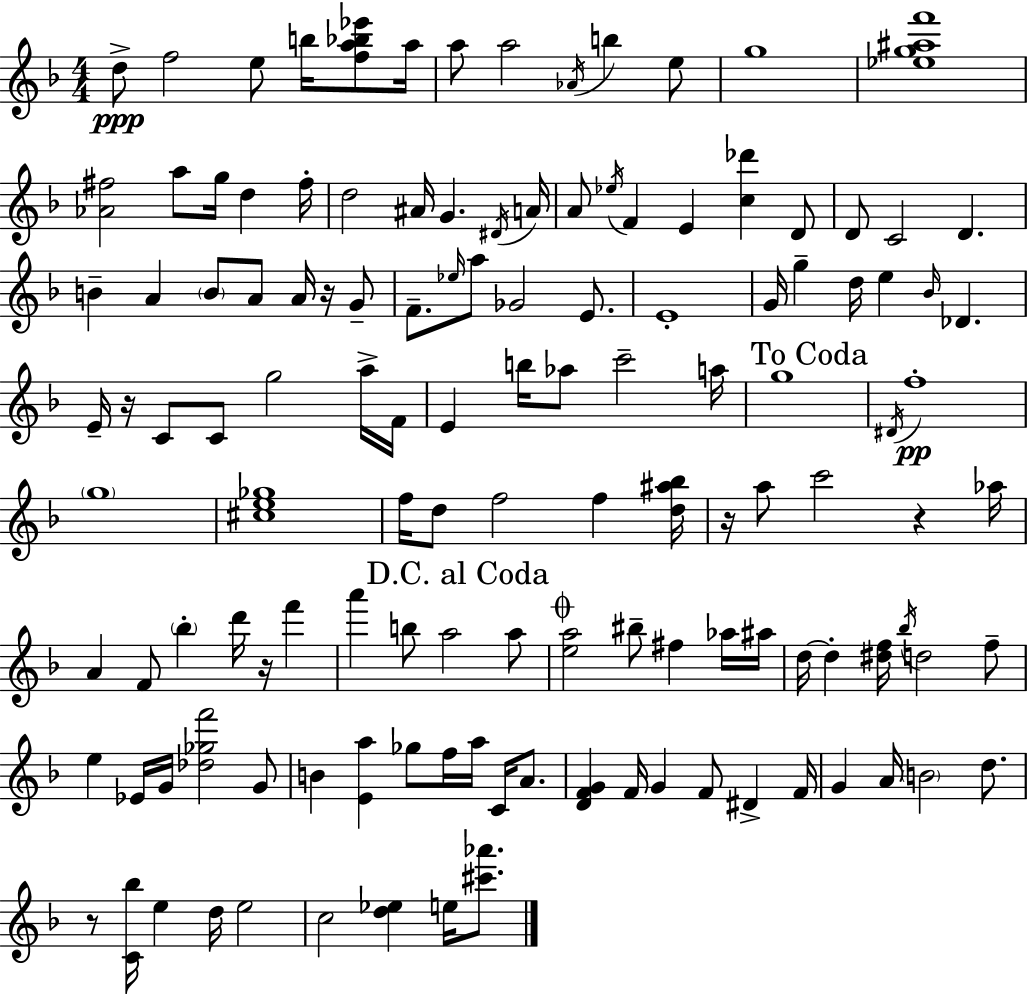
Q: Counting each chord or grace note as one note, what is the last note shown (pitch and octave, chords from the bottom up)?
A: [C#6,Ab6]